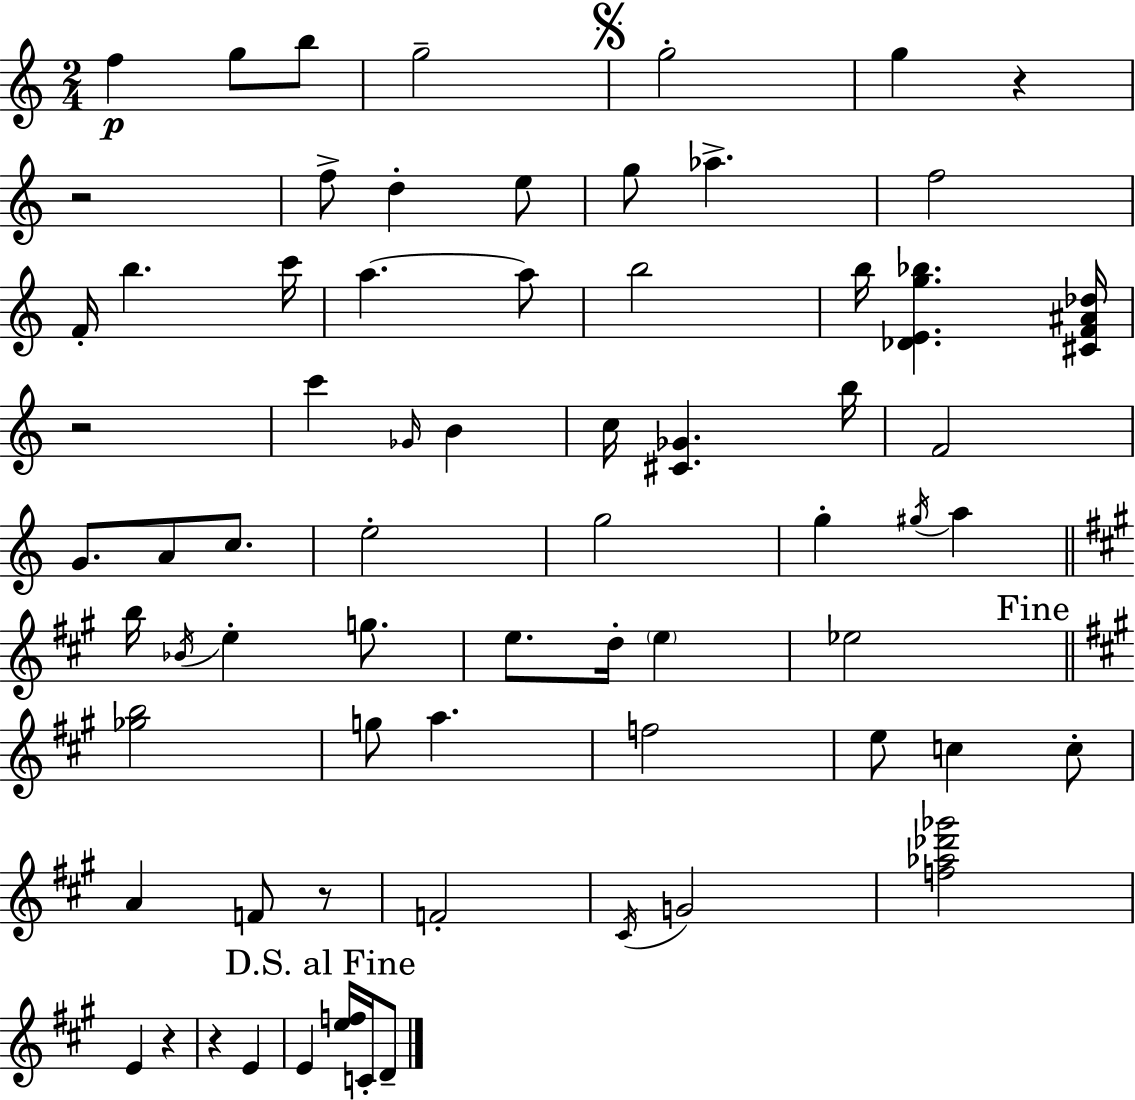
F5/q G5/e B5/e G5/h G5/h G5/q R/q R/h F5/e D5/q E5/e G5/e Ab5/q. F5/h F4/s B5/q. C6/s A5/q. A5/e B5/h B5/s [Db4,E4,G5,Bb5]/q. [C#4,F4,A#4,Db5]/s R/h C6/q {Gb4/s} B4/q C5/s [C#4,Gb4]/q. B5/s F4/h G4/e. A4/e C5/e. E5/h G5/h G5/q {G#5/s} A5/q B5/s {Bb4/s} E5/q G5/e. E5/e. D5/s E5/q Eb5/h [Gb5,B5]/h G5/e A5/q. F5/h E5/e C5/q C5/e A4/q F4/e R/e F4/h {C#4/s} G4/h [F5,Ab5,Db6,Gb6]/h E4/q R/q R/q E4/q E4/q [E5,F5]/s C4/s D4/e